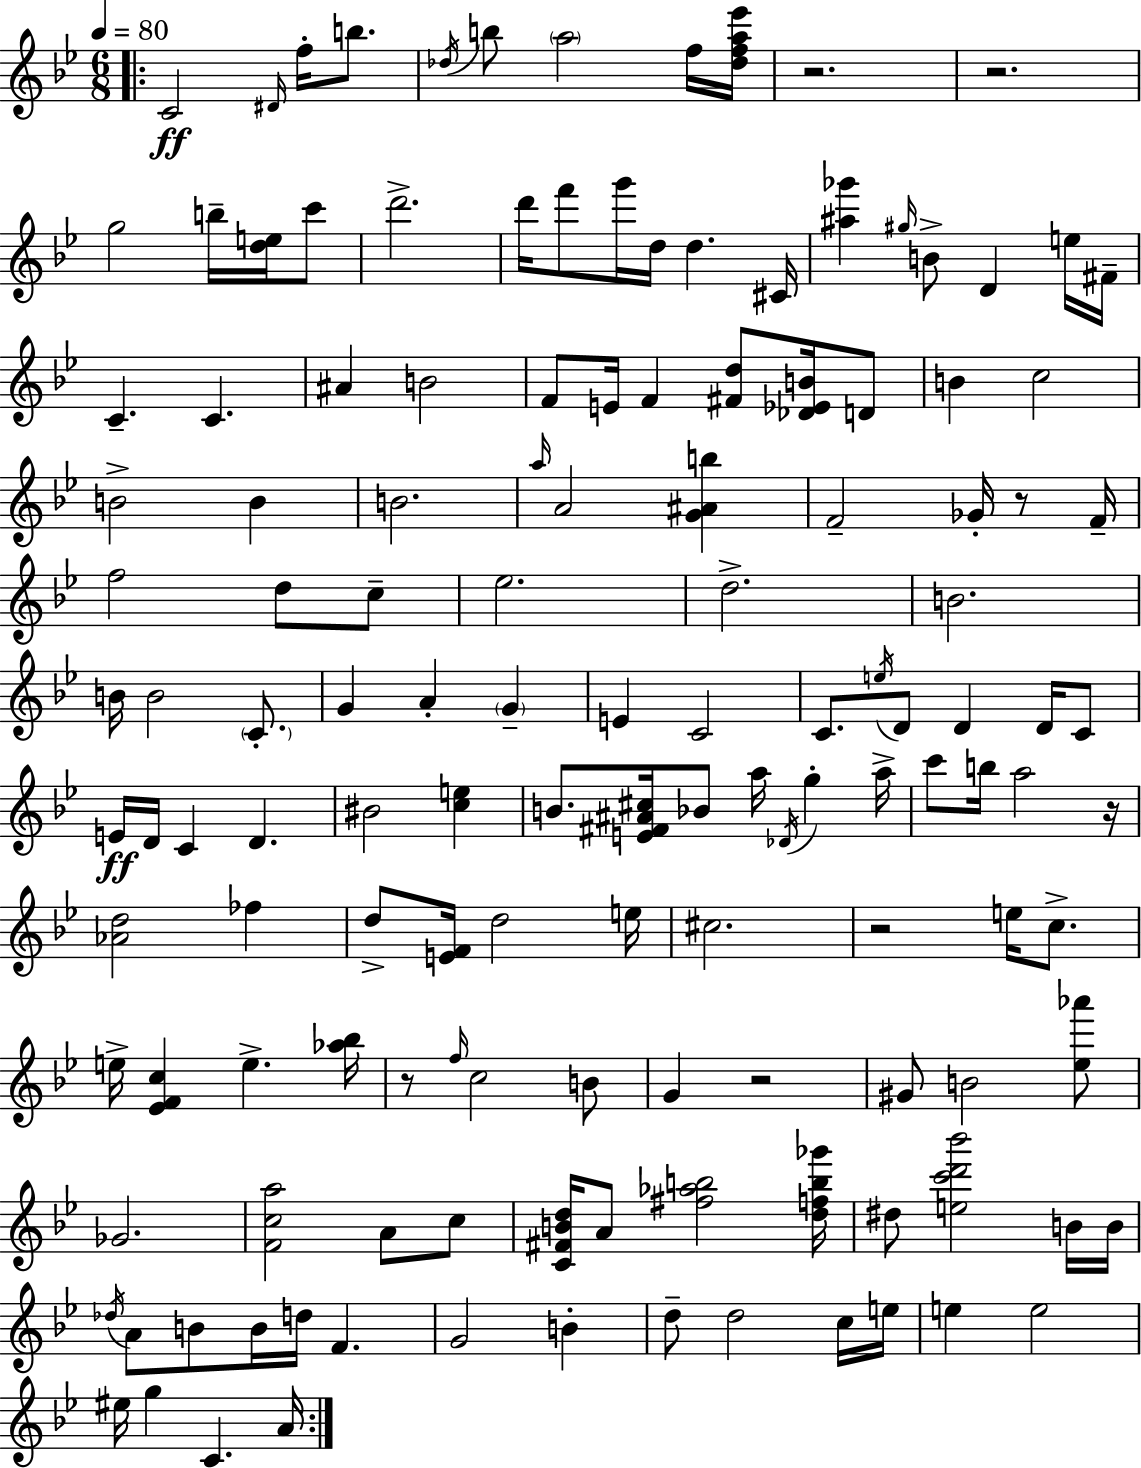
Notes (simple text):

C4/h {D#4/s} F5/s B5/e. {Db5/s} B5/e A5/h F5/s [Db5,F5,A5,Eb6]/s R/h. R/h. G5/h B5/s [D5,E5]/s C6/e D6/h. D6/s F6/e G6/s D5/s D5/q. C#4/s [A#5,Gb6]/q {G#5/s} B4/e D4/q E5/s F#4/s C4/q. C4/q. A#4/q B4/h F4/e E4/s F4/q [F#4,D5]/e [Db4,Eb4,B4]/s D4/e B4/q C5/h B4/h B4/q B4/h. {A5/s} A4/h [G4,A#4,B5]/q F4/h Gb4/s R/e F4/s F5/h D5/e C5/e Eb5/h. D5/h. B4/h. B4/s B4/h C4/e. G4/q A4/q G4/q E4/q C4/h C4/e. {E5/s} D4/e D4/q D4/s C4/e E4/s D4/s C4/q D4/q. B#4/h [C5,E5]/q B4/e. [E4,F#4,A#4,C#5]/s Bb4/e A5/s {Db4/s} G5/q A5/s C6/e B5/s A5/h R/s [Ab4,D5]/h Fb5/q D5/e [E4,F4]/s D5/h E5/s C#5/h. R/h E5/s C5/e. E5/s [Eb4,F4,C5]/q E5/q. [Ab5,Bb5]/s R/e {F5/s} C5/h B4/e G4/q R/h G#4/e B4/h [Eb5,Ab6]/e Gb4/h. [F4,C5,A5]/h A4/e C5/e [C4,F#4,B4,D5]/s A4/e [F#5,Ab5,B5]/h [D5,F5,B5,Gb6]/s D#5/e [E5,C6,D6,Bb6]/h B4/s B4/s {Db5/s} A4/e B4/e B4/s D5/s F4/q. G4/h B4/q D5/e D5/h C5/s E5/s E5/q E5/h E#5/s G5/q C4/q. A4/s